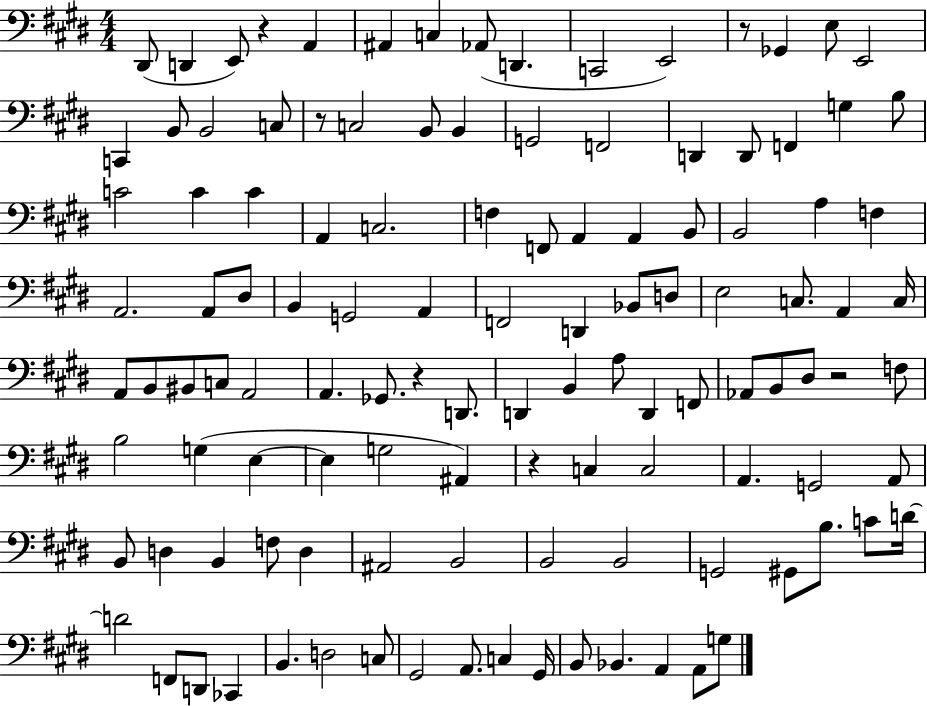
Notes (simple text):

D#2/e D2/q E2/e R/q A2/q A#2/q C3/q Ab2/e D2/q. C2/h E2/h R/e Gb2/q E3/e E2/h C2/q B2/e B2/h C3/e R/e C3/h B2/e B2/q G2/h F2/h D2/q D2/e F2/q G3/q B3/e C4/h C4/q C4/q A2/q C3/h. F3/q F2/e A2/q A2/q B2/e B2/h A3/q F3/q A2/h. A2/e D#3/e B2/q G2/h A2/q F2/h D2/q Bb2/e D3/e E3/h C3/e. A2/q C3/s A2/e B2/e B#2/e C3/e A2/h A2/q. Gb2/e. R/q D2/e. D2/q B2/q A3/e D2/q F2/e Ab2/e B2/e D#3/e R/h F3/e B3/h G3/q E3/q E3/q G3/h A#2/q R/q C3/q C3/h A2/q. G2/h A2/e B2/e D3/q B2/q F3/e D3/q A#2/h B2/h B2/h B2/h G2/h G#2/e B3/e. C4/e D4/s D4/h F2/e D2/e Cb2/q B2/q. D3/h C3/e G#2/h A2/e. C3/q G#2/s B2/e Bb2/q. A2/q A2/e G3/e